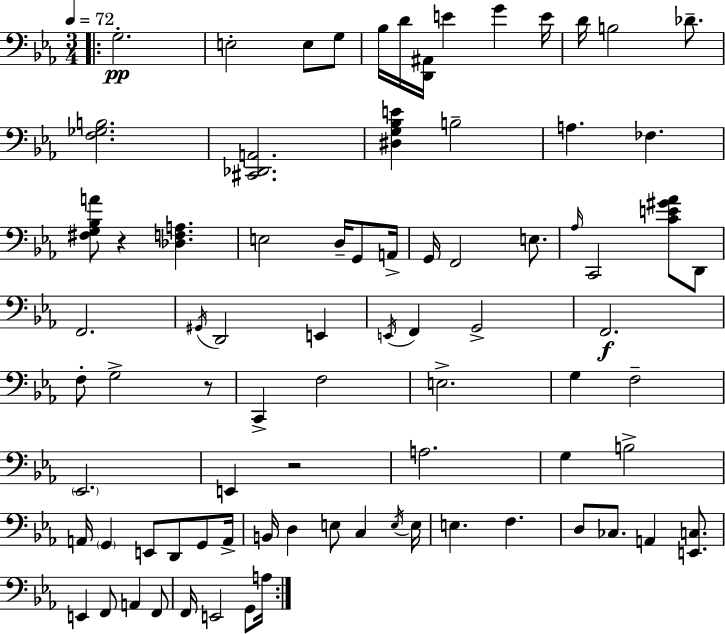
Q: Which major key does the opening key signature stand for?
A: Eb major